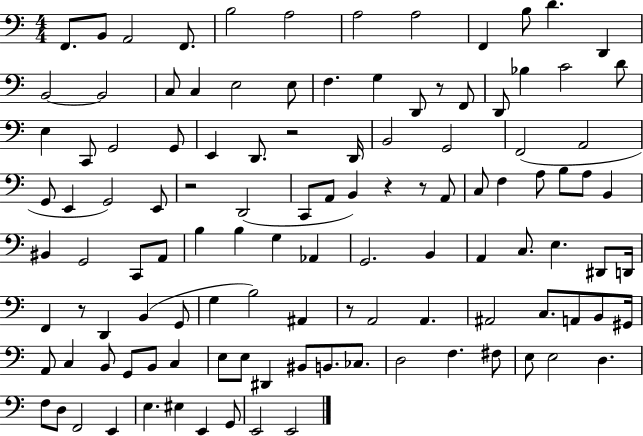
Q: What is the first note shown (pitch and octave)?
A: F2